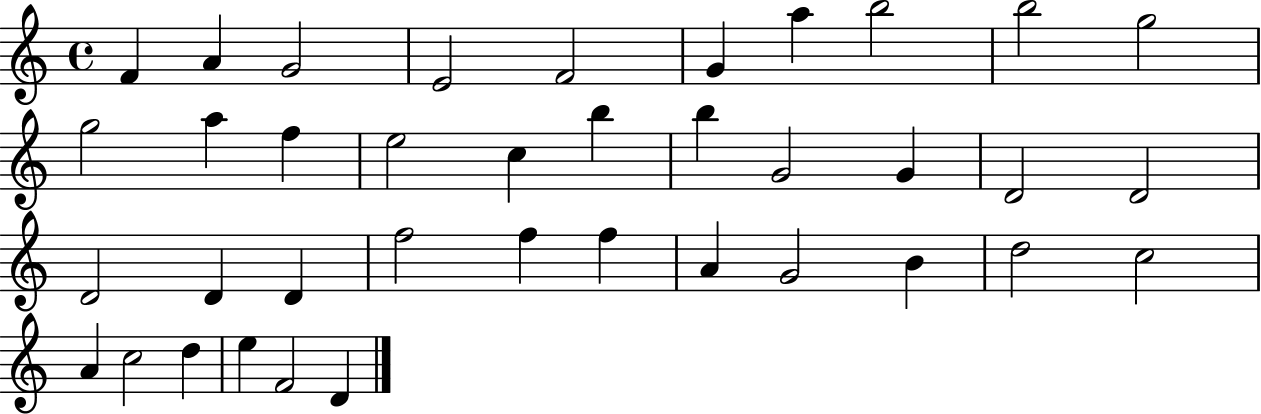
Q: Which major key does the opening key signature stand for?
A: C major